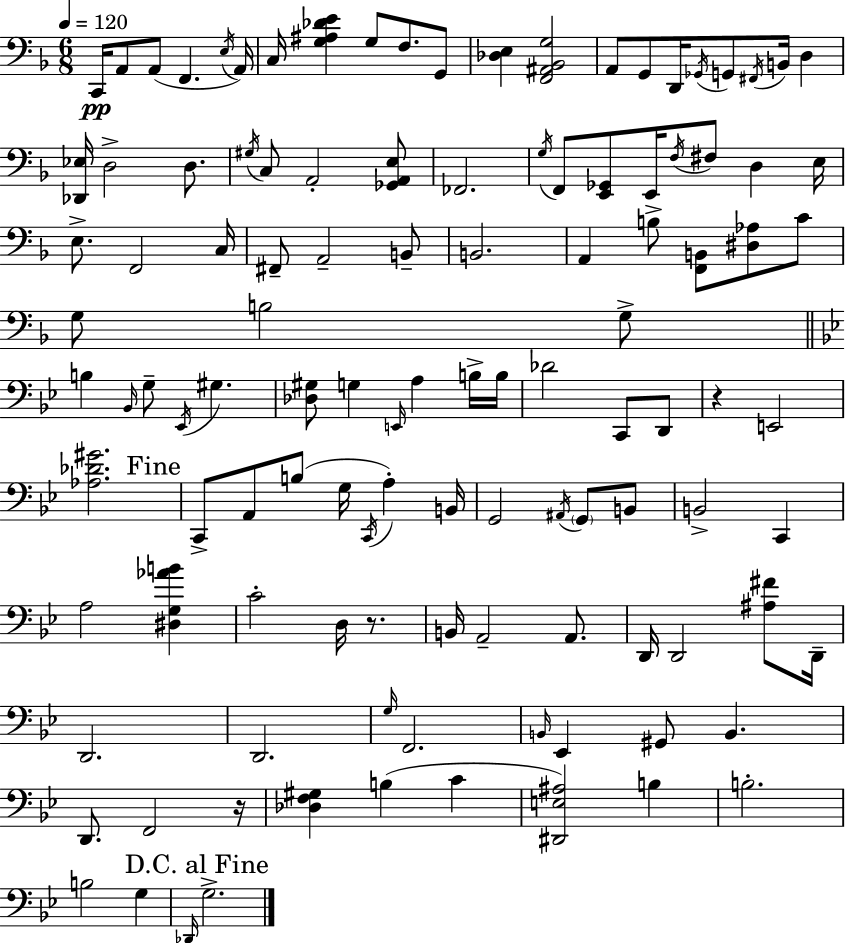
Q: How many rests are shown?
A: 3